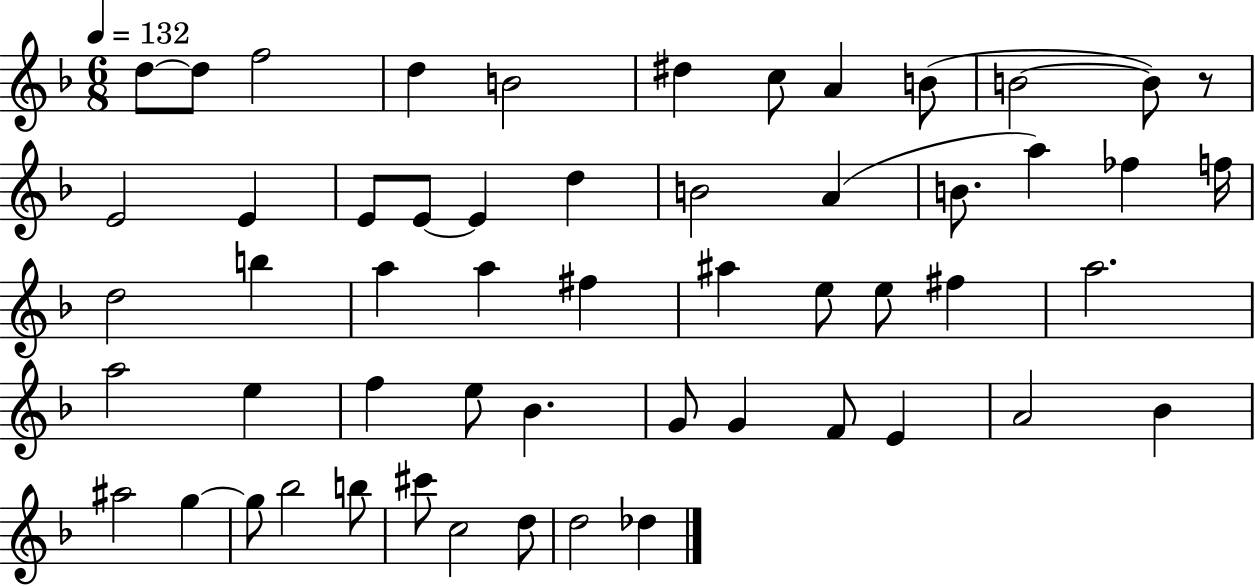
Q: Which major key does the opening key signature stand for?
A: F major